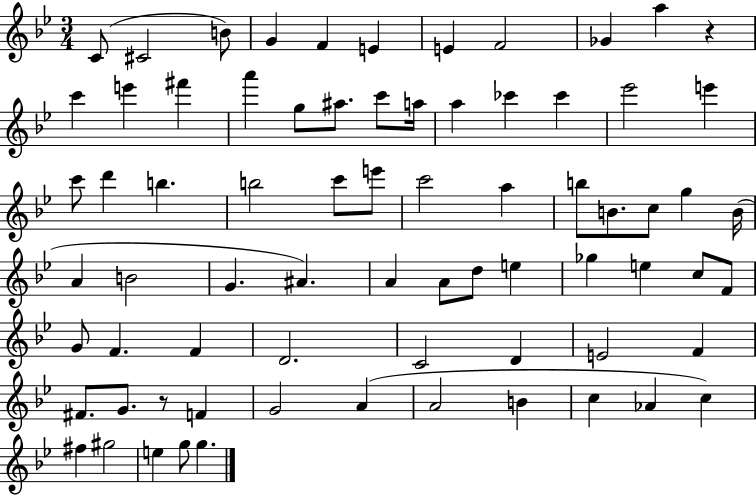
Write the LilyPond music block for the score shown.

{
  \clef treble
  \numericTimeSignature
  \time 3/4
  \key bes \major
  c'8( cis'2 b'8) | g'4 f'4 e'4 | e'4 f'2 | ges'4 a''4 r4 | \break c'''4 e'''4 fis'''4 | a'''4 g''8 ais''8. c'''8 a''16 | a''4 ces'''4 ces'''4 | ees'''2 e'''4 | \break c'''8 d'''4 b''4. | b''2 c'''8 e'''8 | c'''2 a''4 | b''8 b'8. c''8 g''4 b'16( | \break a'4 b'2 | g'4. ais'4.) | a'4 a'8 d''8 e''4 | ges''4 e''4 c''8 f'8 | \break g'8 f'4. f'4 | d'2. | c'2 d'4 | e'2 f'4 | \break fis'8. g'8. r8 f'4 | g'2 a'4( | a'2 b'4 | c''4 aes'4 c''4) | \break fis''4 gis''2 | e''4 g''8 g''4. | \bar "|."
}